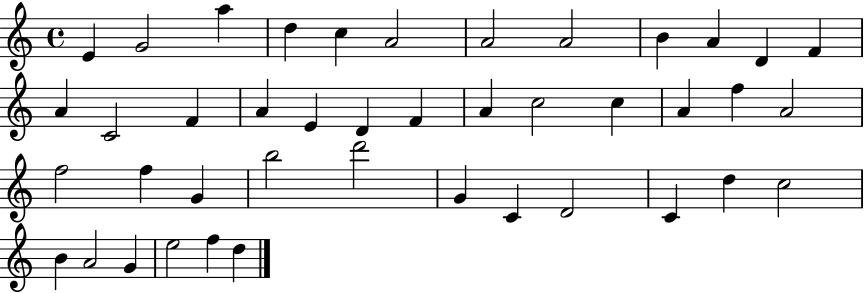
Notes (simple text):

E4/q G4/h A5/q D5/q C5/q A4/h A4/h A4/h B4/q A4/q D4/q F4/q A4/q C4/h F4/q A4/q E4/q D4/q F4/q A4/q C5/h C5/q A4/q F5/q A4/h F5/h F5/q G4/q B5/h D6/h G4/q C4/q D4/h C4/q D5/q C5/h B4/q A4/h G4/q E5/h F5/q D5/q